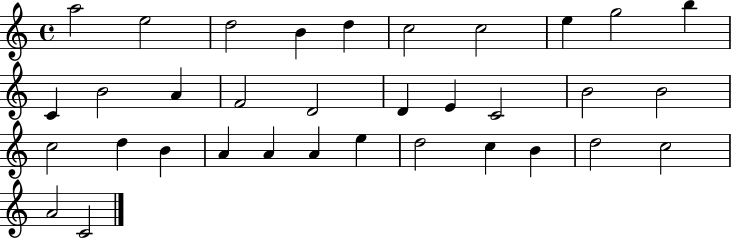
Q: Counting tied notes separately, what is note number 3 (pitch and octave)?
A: D5